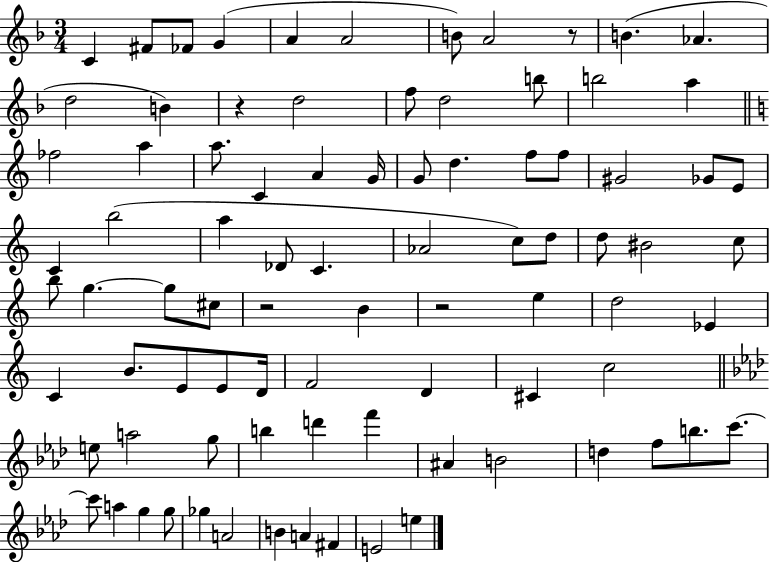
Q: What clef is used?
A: treble